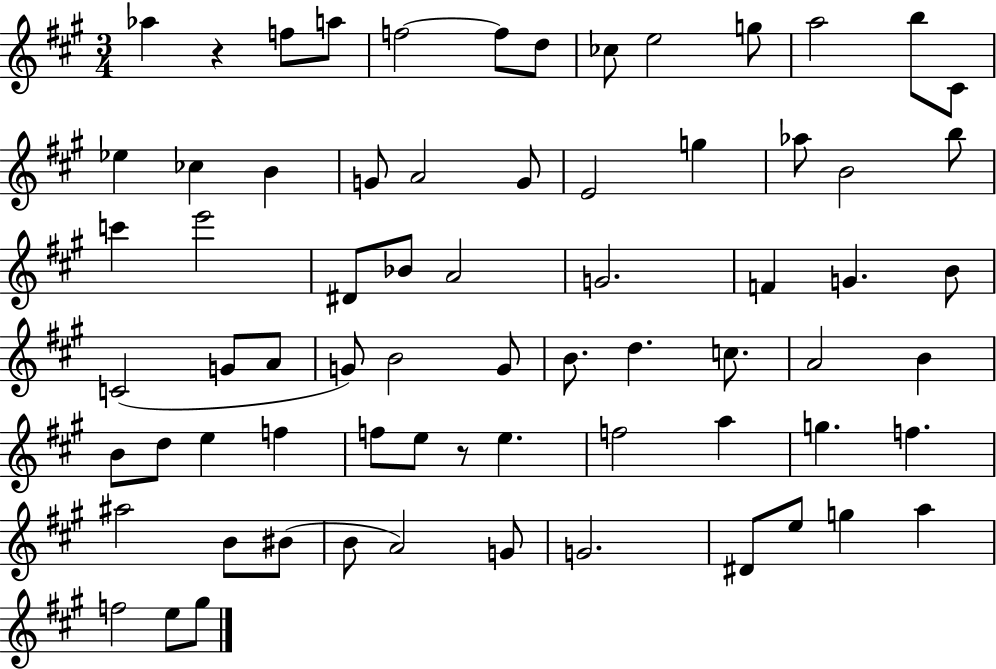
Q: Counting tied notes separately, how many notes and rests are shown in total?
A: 70